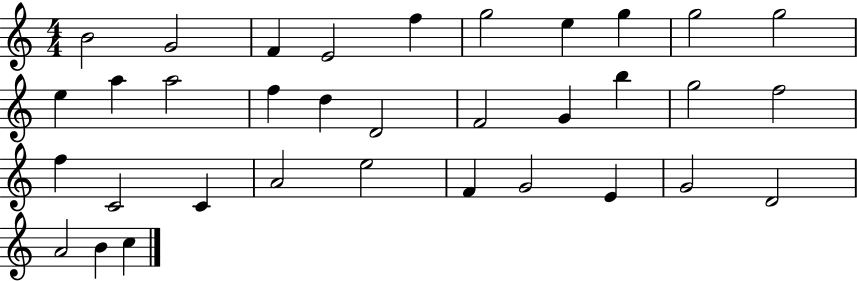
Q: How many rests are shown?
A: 0